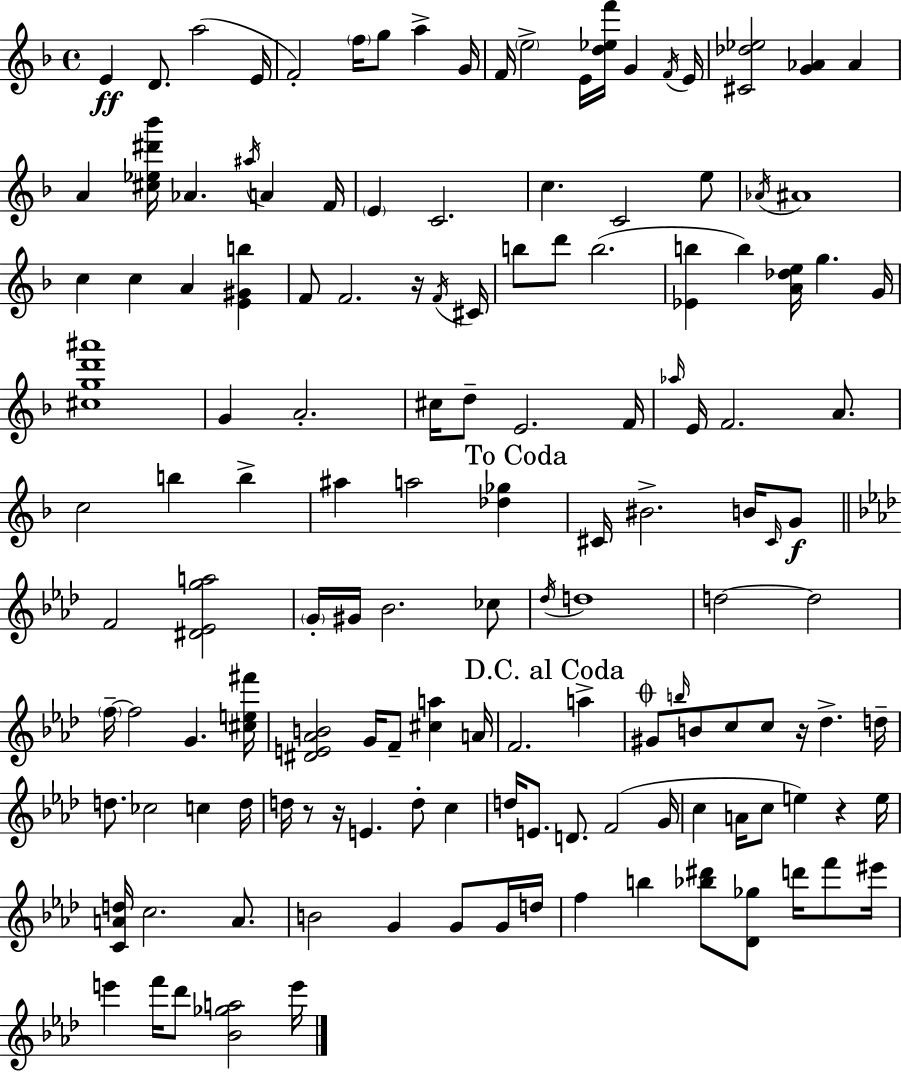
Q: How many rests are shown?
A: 5